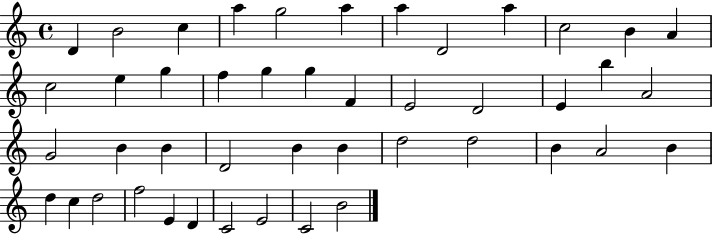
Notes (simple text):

D4/q B4/h C5/q A5/q G5/h A5/q A5/q D4/h A5/q C5/h B4/q A4/q C5/h E5/q G5/q F5/q G5/q G5/q F4/q E4/h D4/h E4/q B5/q A4/h G4/h B4/q B4/q D4/h B4/q B4/q D5/h D5/h B4/q A4/h B4/q D5/q C5/q D5/h F5/h E4/q D4/q C4/h E4/h C4/h B4/h